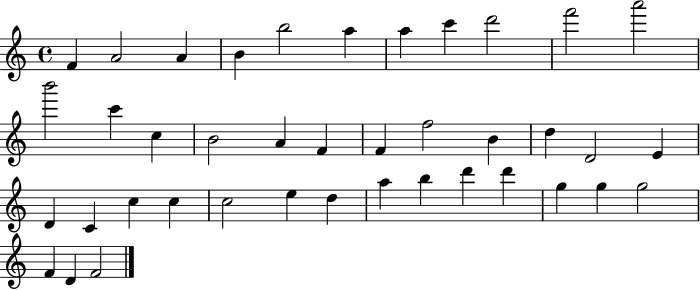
X:1
T:
M:C
L:1/8
K:C
F2 A4 A2 | B2 b4 a2 | a2 c'2 d'4 | f'4 a'4 |
b'4 c'2 c2 | B4 A2 F2 | F2 f4 B2 | d2 D4 E2 |
D2 C2 c2 c2 | c4 e2 d2 | a2 b2 d'2 d'2 | g2 g2 g4 |
F2 D2 F4 |]